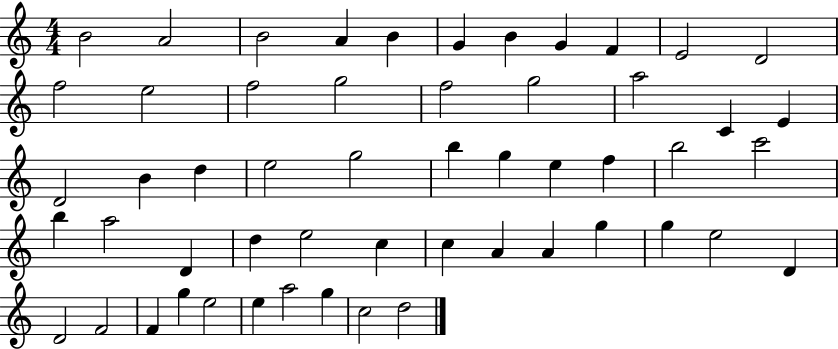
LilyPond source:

{
  \clef treble
  \numericTimeSignature
  \time 4/4
  \key c \major
  b'2 a'2 | b'2 a'4 b'4 | g'4 b'4 g'4 f'4 | e'2 d'2 | \break f''2 e''2 | f''2 g''2 | f''2 g''2 | a''2 c'4 e'4 | \break d'2 b'4 d''4 | e''2 g''2 | b''4 g''4 e''4 f''4 | b''2 c'''2 | \break b''4 a''2 d'4 | d''4 e''2 c''4 | c''4 a'4 a'4 g''4 | g''4 e''2 d'4 | \break d'2 f'2 | f'4 g''4 e''2 | e''4 a''2 g''4 | c''2 d''2 | \break \bar "|."
}